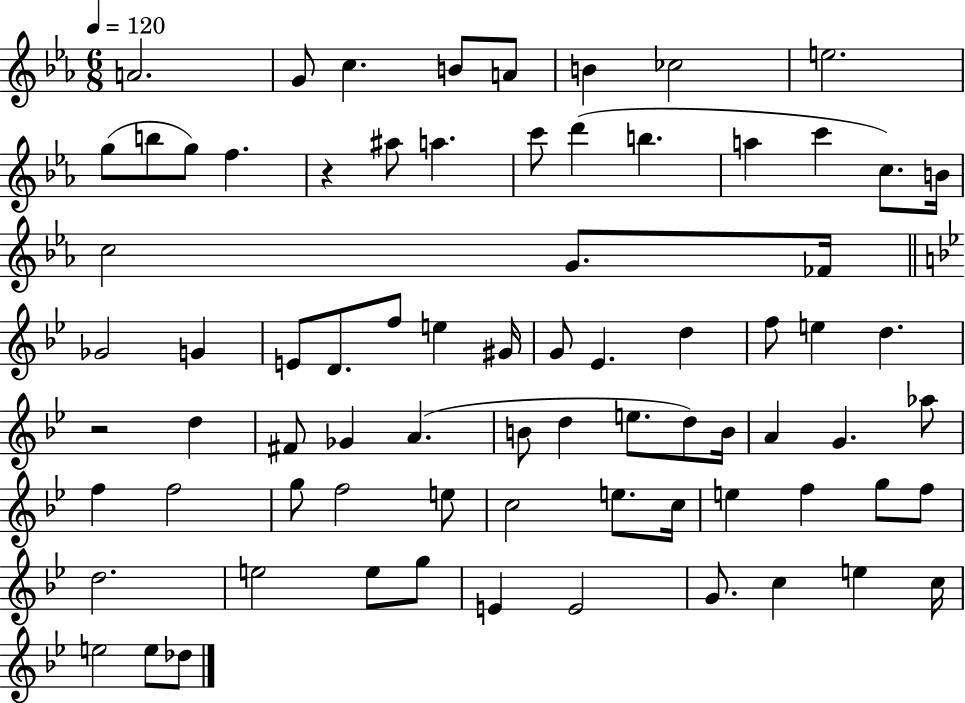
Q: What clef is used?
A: treble